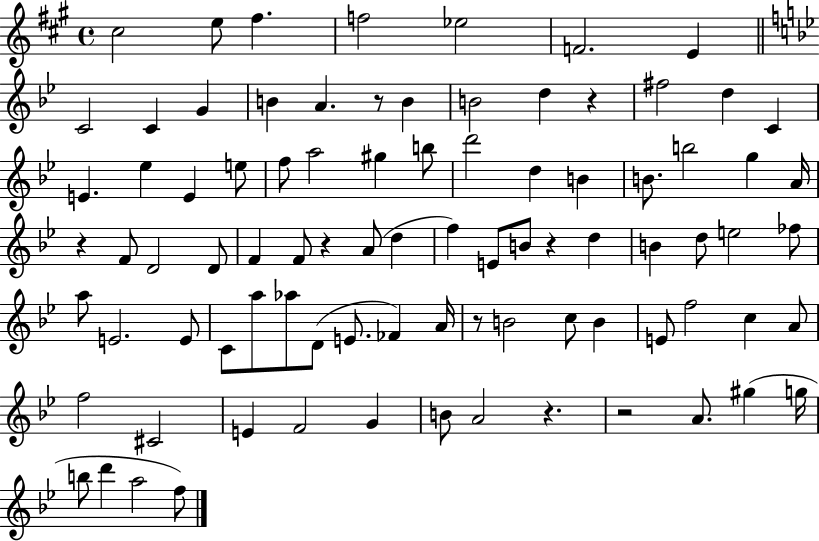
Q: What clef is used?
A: treble